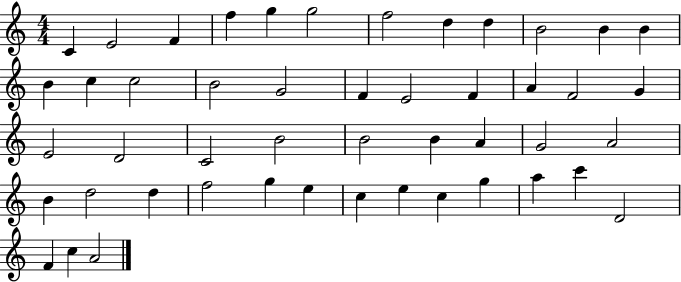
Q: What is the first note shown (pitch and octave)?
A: C4